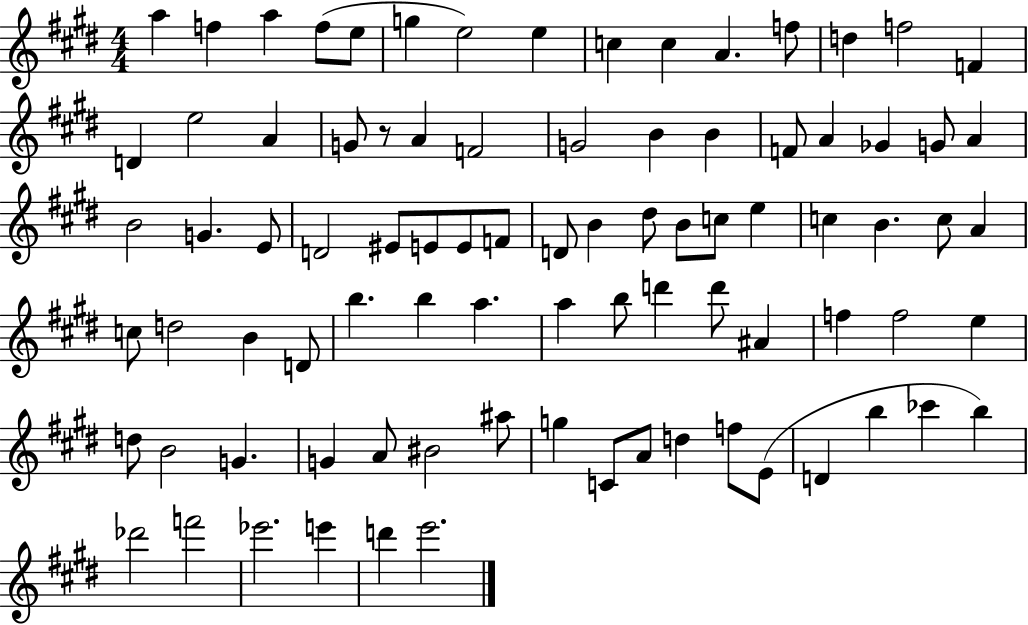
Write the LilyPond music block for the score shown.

{
  \clef treble
  \numericTimeSignature
  \time 4/4
  \key e \major
  a''4 f''4 a''4 f''8( e''8 | g''4 e''2) e''4 | c''4 c''4 a'4. f''8 | d''4 f''2 f'4 | \break d'4 e''2 a'4 | g'8 r8 a'4 f'2 | g'2 b'4 b'4 | f'8 a'4 ges'4 g'8 a'4 | \break b'2 g'4. e'8 | d'2 eis'8 e'8 e'8 f'8 | d'8 b'4 dis''8 b'8 c''8 e''4 | c''4 b'4. c''8 a'4 | \break c''8 d''2 b'4 d'8 | b''4. b''4 a''4. | a''4 b''8 d'''4 d'''8 ais'4 | f''4 f''2 e''4 | \break d''8 b'2 g'4. | g'4 a'8 bis'2 ais''8 | g''4 c'8 a'8 d''4 f''8 e'8( | d'4 b''4 ces'''4 b''4) | \break des'''2 f'''2 | ees'''2. e'''4 | d'''4 e'''2. | \bar "|."
}